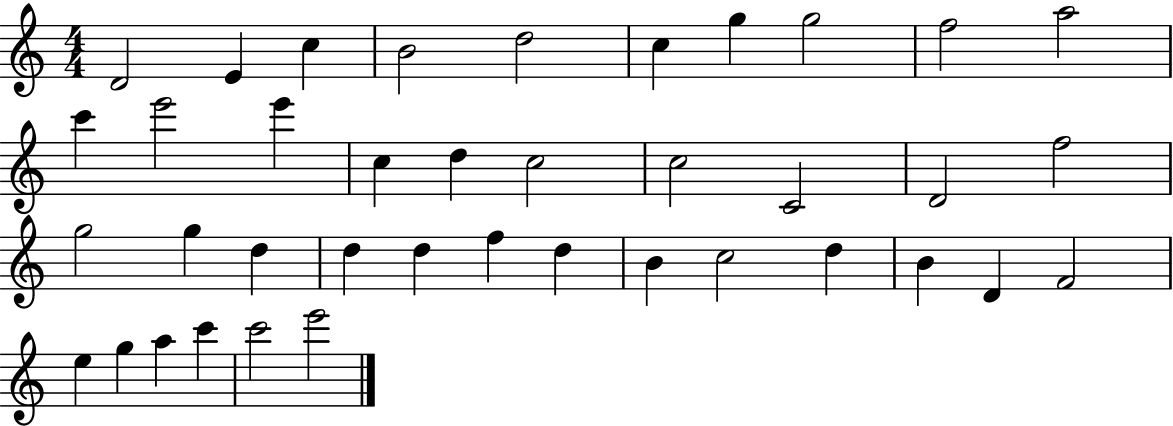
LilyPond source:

{
  \clef treble
  \numericTimeSignature
  \time 4/4
  \key c \major
  d'2 e'4 c''4 | b'2 d''2 | c''4 g''4 g''2 | f''2 a''2 | \break c'''4 e'''2 e'''4 | c''4 d''4 c''2 | c''2 c'2 | d'2 f''2 | \break g''2 g''4 d''4 | d''4 d''4 f''4 d''4 | b'4 c''2 d''4 | b'4 d'4 f'2 | \break e''4 g''4 a''4 c'''4 | c'''2 e'''2 | \bar "|."
}